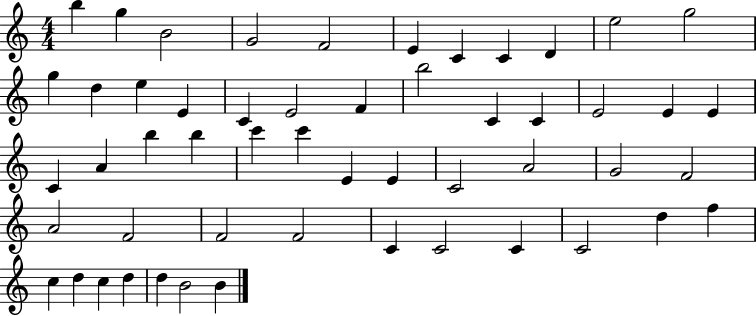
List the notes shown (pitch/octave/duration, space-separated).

B5/q G5/q B4/h G4/h F4/h E4/q C4/q C4/q D4/q E5/h G5/h G5/q D5/q E5/q E4/q C4/q E4/h F4/q B5/h C4/q C4/q E4/h E4/q E4/q C4/q A4/q B5/q B5/q C6/q C6/q E4/q E4/q C4/h A4/h G4/h F4/h A4/h F4/h F4/h F4/h C4/q C4/h C4/q C4/h D5/q F5/q C5/q D5/q C5/q D5/q D5/q B4/h B4/q